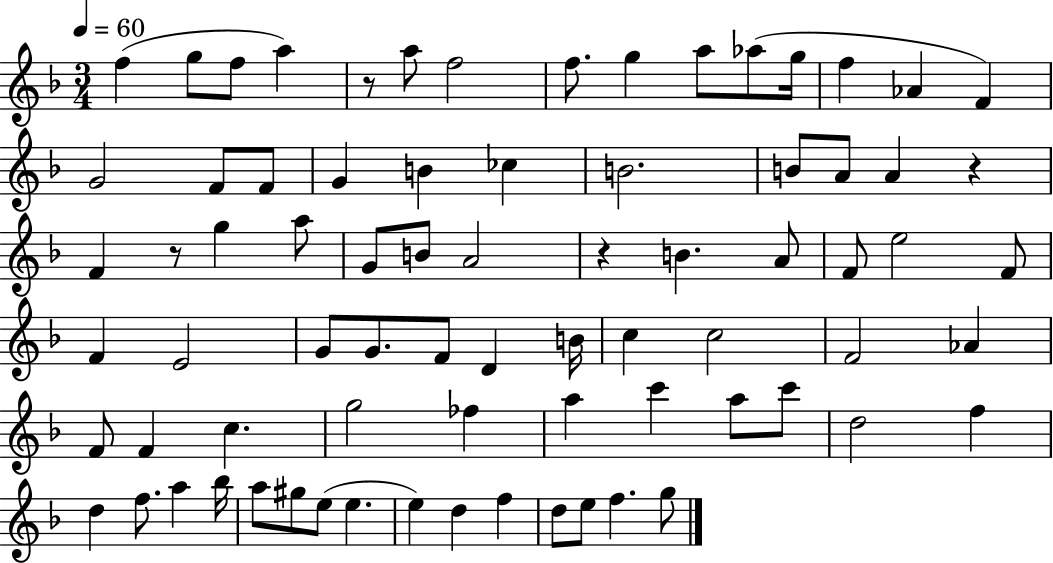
{
  \clef treble
  \numericTimeSignature
  \time 3/4
  \key f \major
  \tempo 4 = 60
  f''4( g''8 f''8 a''4) | r8 a''8 f''2 | f''8. g''4 a''8 aes''8( g''16 | f''4 aes'4 f'4) | \break g'2 f'8 f'8 | g'4 b'4 ces''4 | b'2. | b'8 a'8 a'4 r4 | \break f'4 r8 g''4 a''8 | g'8 b'8 a'2 | r4 b'4. a'8 | f'8 e''2 f'8 | \break f'4 e'2 | g'8 g'8. f'8 d'4 b'16 | c''4 c''2 | f'2 aes'4 | \break f'8 f'4 c''4. | g''2 fes''4 | a''4 c'''4 a''8 c'''8 | d''2 f''4 | \break d''4 f''8. a''4 bes''16 | a''8 gis''8 e''8( e''4. | e''4) d''4 f''4 | d''8 e''8 f''4. g''8 | \break \bar "|."
}